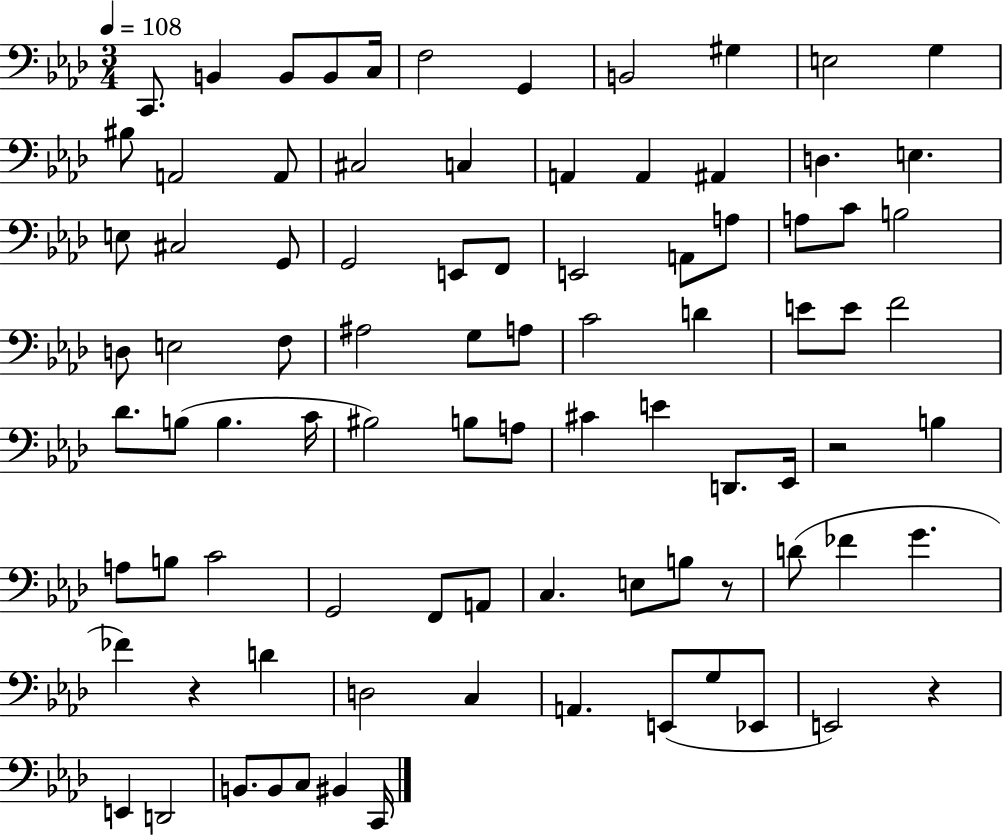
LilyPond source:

{
  \clef bass
  \numericTimeSignature
  \time 3/4
  \key aes \major
  \tempo 4 = 108
  c,8. b,4 b,8 b,8 c16 | f2 g,4 | b,2 gis4 | e2 g4 | \break bis8 a,2 a,8 | cis2 c4 | a,4 a,4 ais,4 | d4. e4. | \break e8 cis2 g,8 | g,2 e,8 f,8 | e,2 a,8 a8 | a8 c'8 b2 | \break d8 e2 f8 | ais2 g8 a8 | c'2 d'4 | e'8 e'8 f'2 | \break des'8. b8( b4. c'16 | bis2) b8 a8 | cis'4 e'4 d,8. ees,16 | r2 b4 | \break a8 b8 c'2 | g,2 f,8 a,8 | c4. e8 b8 r8 | d'8( fes'4 g'4. | \break fes'4) r4 d'4 | d2 c4 | a,4. e,8( g8 ees,8 | e,2) r4 | \break e,4 d,2 | b,8. b,8 c8 bis,4 c,16 | \bar "|."
}